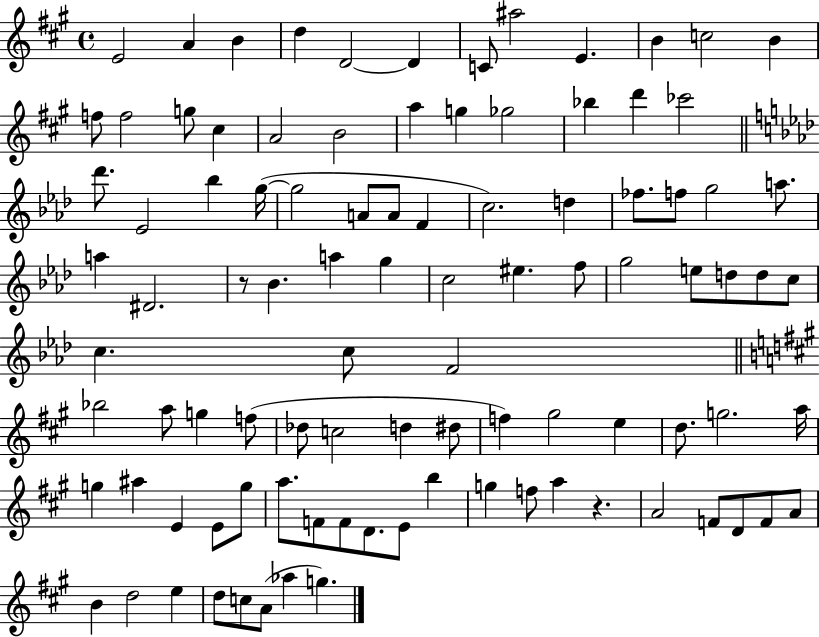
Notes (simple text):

E4/h A4/q B4/q D5/q D4/h D4/q C4/e A#5/h E4/q. B4/q C5/h B4/q F5/e F5/h G5/e C#5/q A4/h B4/h A5/q G5/q Gb5/h Bb5/q D6/q Cb6/h Db6/e. Eb4/h Bb5/q G5/s G5/h A4/e A4/e F4/q C5/h. D5/q Fb5/e. F5/e G5/h A5/e. A5/q D#4/h. R/e Bb4/q. A5/q G5/q C5/h E#5/q. F5/e G5/h E5/e D5/e D5/e C5/e C5/q. C5/e F4/h Bb5/h A5/e G5/q F5/e Db5/e C5/h D5/q D#5/e F5/q G#5/h E5/q D5/e. G5/h. A5/s G5/q A#5/q E4/q E4/e G5/e A5/e. F4/e F4/e D4/e. E4/e B5/q G5/q F5/e A5/q R/q. A4/h F4/e D4/e F4/e A4/e B4/q D5/h E5/q D5/e C5/e A4/e Ab5/q G5/q.